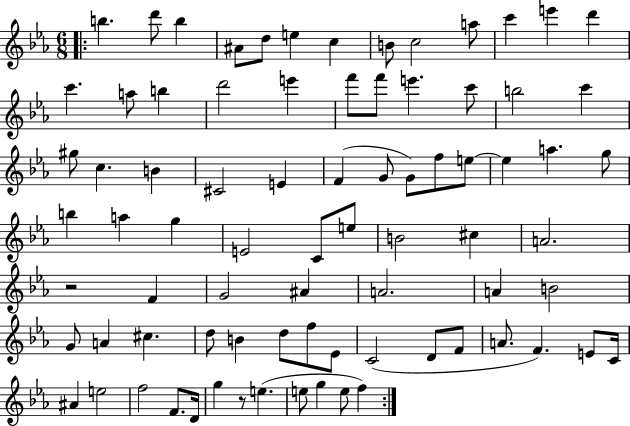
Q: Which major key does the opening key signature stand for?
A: Eb major